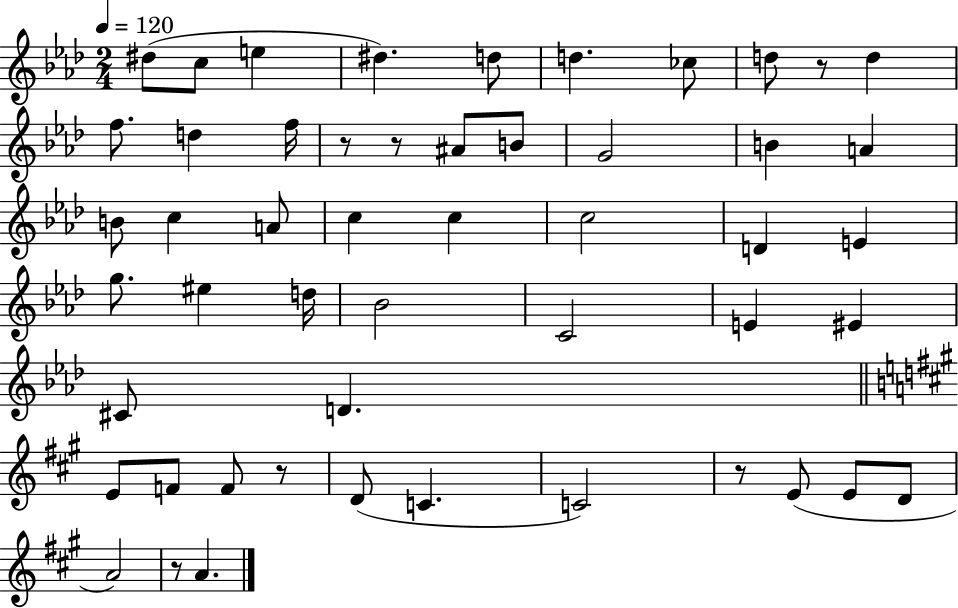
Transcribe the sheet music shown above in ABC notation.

X:1
T:
M:2/4
L:1/8
Q:1/4=120
K:Ab
(^d c =e2 | ^d3) =d | =d3 _c | =d z =d2 |
f3/2 =d2 f/2 | z z ^A =B | G4 | =B2 =A2 |
=B c2 =A | c2 c2 | c4 | =D2 =E2 |
g3/2 ^e2 =d/2 | B4 | C4 | =E2 ^E2 |
^C =D3 ||
K:A
E =F =F z | (D =C3 | =C4) | z (E E D |
A4) | z A3 |]